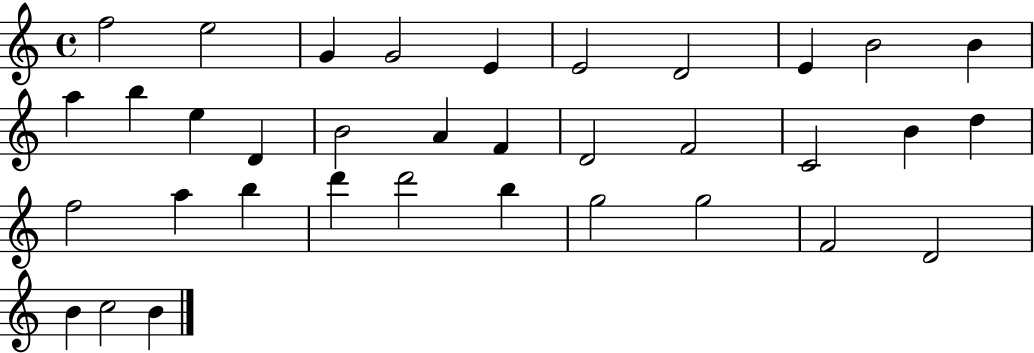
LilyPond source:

{
  \clef treble
  \time 4/4
  \defaultTimeSignature
  \key c \major
  f''2 e''2 | g'4 g'2 e'4 | e'2 d'2 | e'4 b'2 b'4 | \break a''4 b''4 e''4 d'4 | b'2 a'4 f'4 | d'2 f'2 | c'2 b'4 d''4 | \break f''2 a''4 b''4 | d'''4 d'''2 b''4 | g''2 g''2 | f'2 d'2 | \break b'4 c''2 b'4 | \bar "|."
}